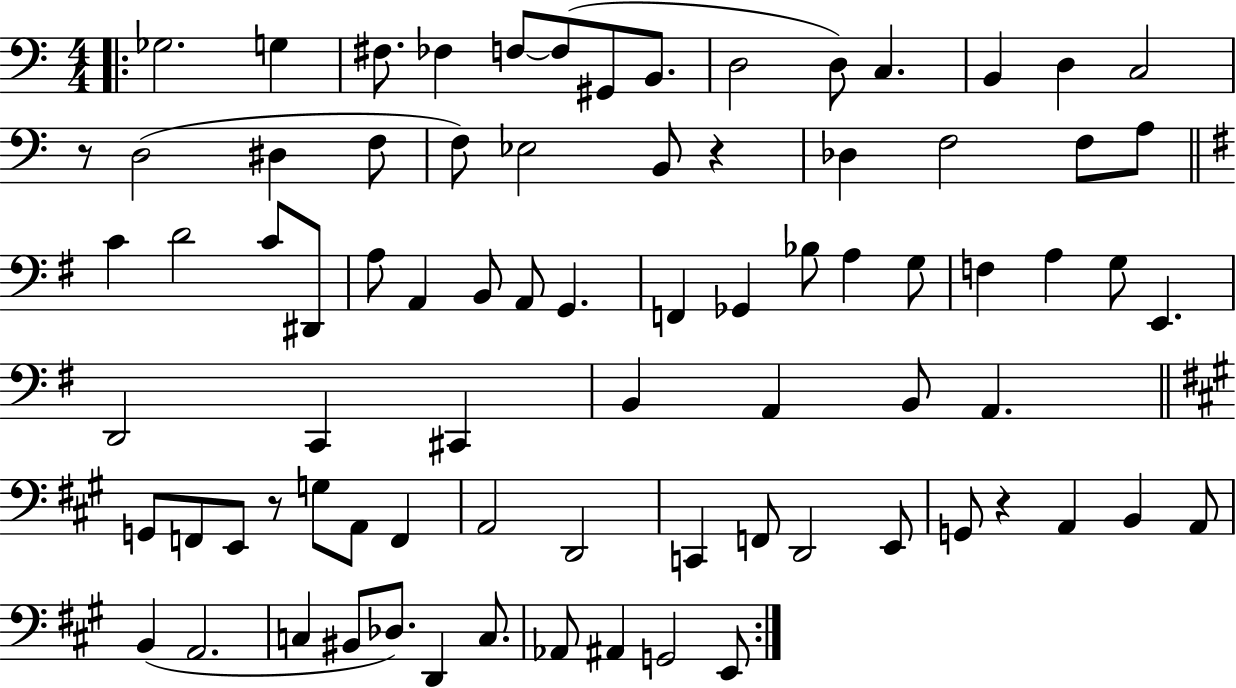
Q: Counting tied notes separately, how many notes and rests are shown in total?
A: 80